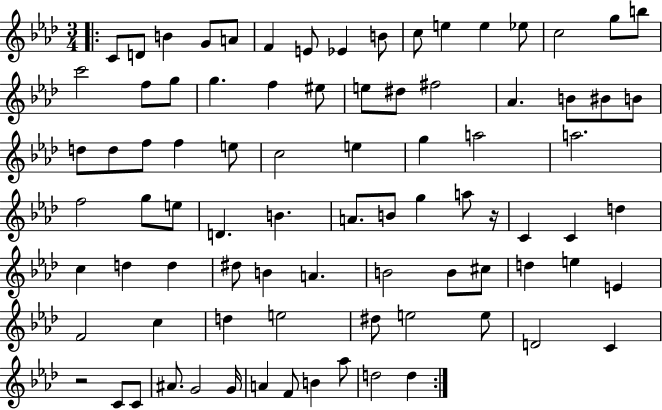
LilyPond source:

{
  \clef treble
  \numericTimeSignature
  \time 3/4
  \key aes \major
  \repeat volta 2 { \bar ".|:" c'8 d'8 b'4 g'8 a'8 | f'4 e'8 ees'4 b'8 | c''8 e''4 e''4 ees''8 | c''2 g''8 b''8 | \break c'''2 f''8 g''8 | g''4. f''4 eis''8 | e''8 dis''8 fis''2 | aes'4. b'8 bis'8 b'8 | \break d''8 d''8 f''8 f''4 e''8 | c''2 e''4 | g''4 a''2 | a''2. | \break f''2 g''8 e''8 | d'4. b'4. | a'8. b'8 g''4 a''8 r16 | c'4 c'4 d''4 | \break c''4 d''4 d''4 | dis''8 b'4 a'4. | b'2 b'8 cis''8 | d''4 e''4 e'4 | \break f'2 c''4 | d''4 e''2 | dis''8 e''2 e''8 | d'2 c'4 | \break r2 c'8 c'8 | ais'8. g'2 g'16 | a'4 f'8 b'4 aes''8 | d''2 d''4 | \break }
}